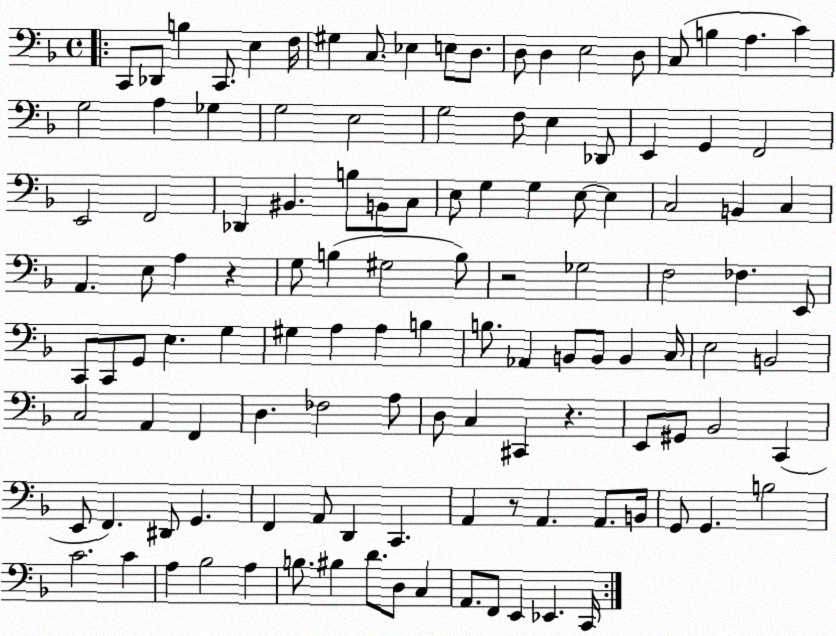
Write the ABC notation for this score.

X:1
T:
M:C
L:1/8
K:F clef=bass
|: C,, _D,, =B,2 C,,3/2 E,2 F,/2 | ^G,2 C,3/2 _E,2 =E, D,3/2 | D, D,2 E,4 D, | (C, =B,2 A,3 C2) |
G,4 A,2 _G,2 | G,4 E,4 | G,4 F, E,2 _D,, | E,,2 G,,2 F,,4 |
E,,4 F,,4 | _D,,2 ^B,,3 =B, =B,, C, | E, G,2 G,2 E,- E,2 | C,4 =B,,2 C,2 |
A,,3 E, A,2 z2 | G, (=B,2 ^G,4 =B,) | z4 _G,4 | F,4 _F,3 E,, |
C,, C,, G,, E,3 G,2 | ^G,2 A,2 A,2 =B,2 | =B,3/2 _A,,2 =B,, =B,, =B,,2 C,/2 | E,4 =B,,4 |
C,4 A,,2 F,,2 | D,3 _F,4 A, | D, C,2 ^C,,2 z3 | E,, ^G,, B,,4 (C,,2 |
E,, F,,3) ^D,, G,,3 | F,,2 A,, D,,2 C,,3 | A,,2 z A,,3 A,,3/2 =B,,/2 | G,, G,,3 =B,4 |
C6 C2 | A,2 B,4 A,2 | =B,3/2 ^B,2 D3/2 D, C,2 | A,,3/2 F,, E,,2 _E,,3 C,,/2 :|